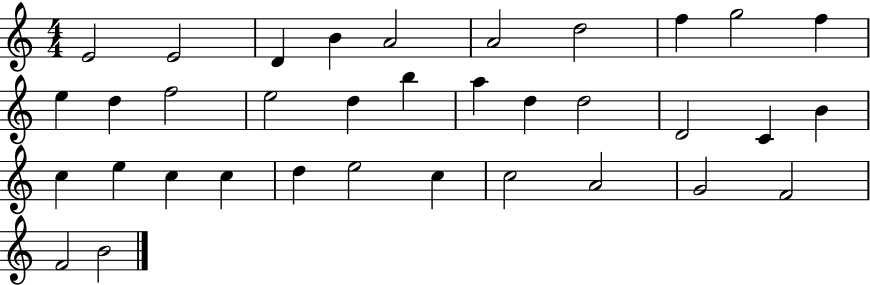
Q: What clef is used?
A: treble